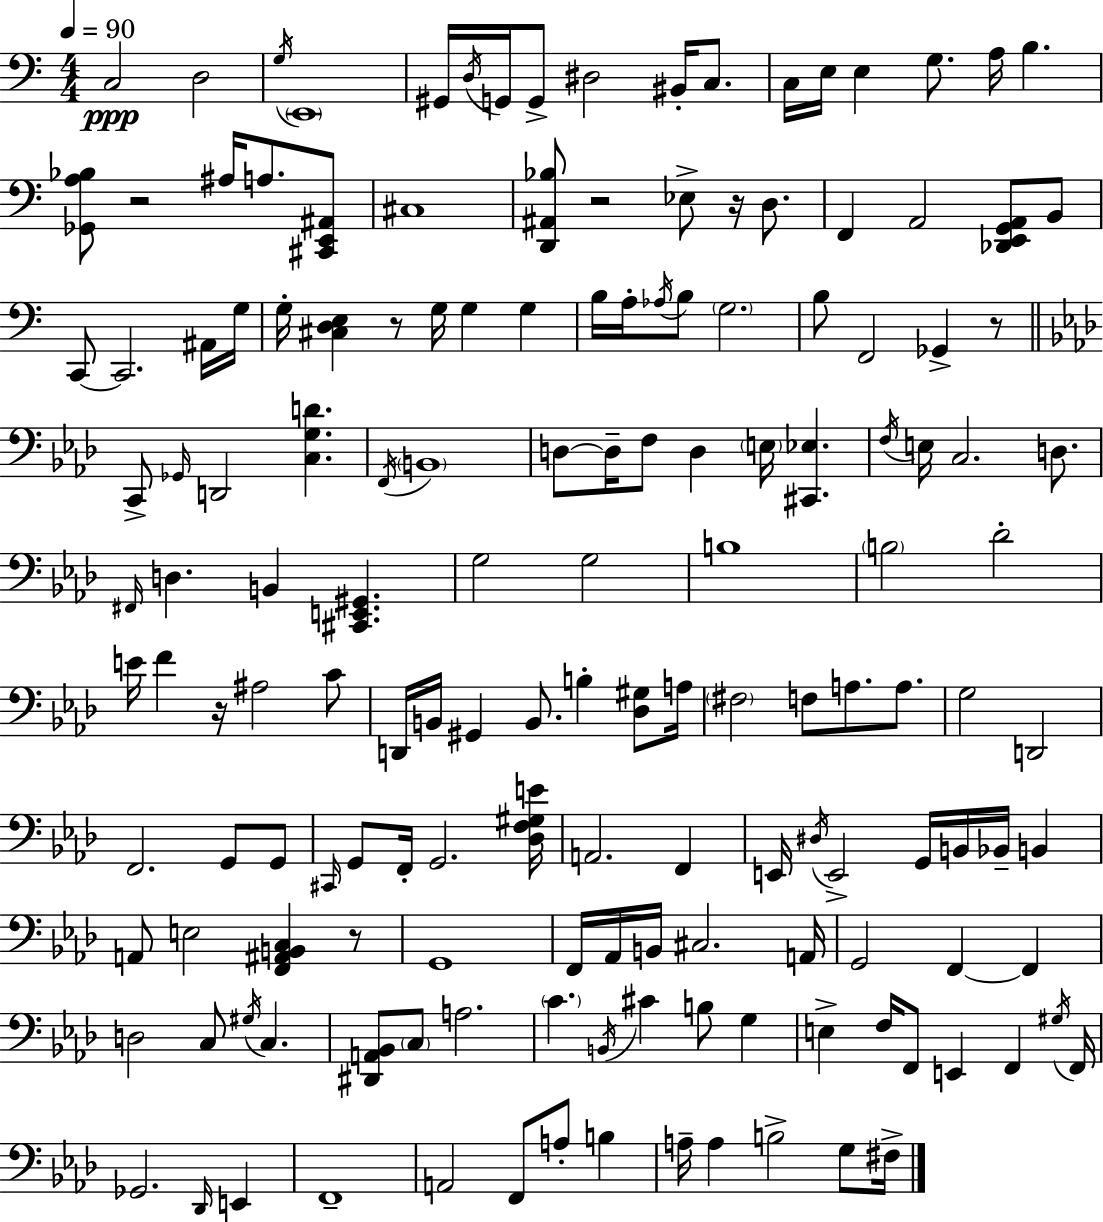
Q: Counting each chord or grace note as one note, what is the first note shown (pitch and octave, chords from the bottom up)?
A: C3